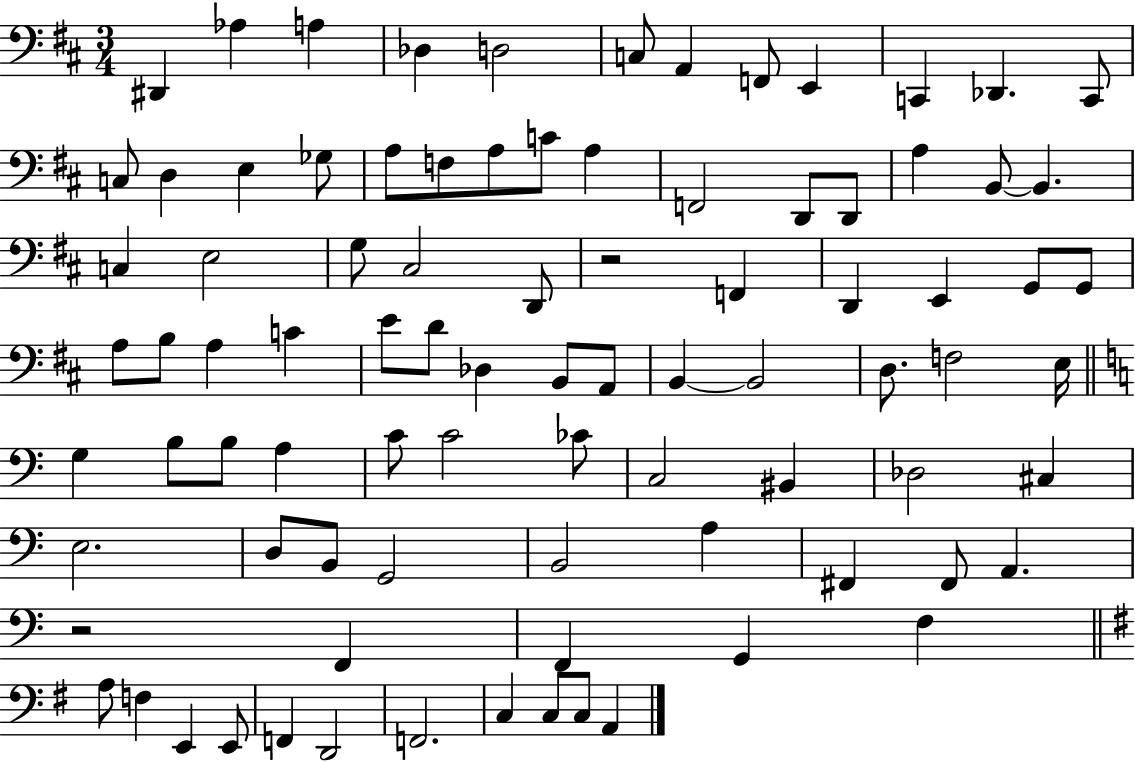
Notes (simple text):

D#2/q Ab3/q A3/q Db3/q D3/h C3/e A2/q F2/e E2/q C2/q Db2/q. C2/e C3/e D3/q E3/q Gb3/e A3/e F3/e A3/e C4/e A3/q F2/h D2/e D2/e A3/q B2/e B2/q. C3/q E3/h G3/e C#3/h D2/e R/h F2/q D2/q E2/q G2/e G2/e A3/e B3/e A3/q C4/q E4/e D4/e Db3/q B2/e A2/e B2/q B2/h D3/e. F3/h E3/s G3/q B3/e B3/e A3/q C4/e C4/h Cb4/e C3/h B#2/q Db3/h C#3/q E3/h. D3/e B2/e G2/h B2/h A3/q F#2/q F#2/e A2/q. R/h F2/q F2/q G2/q F3/q A3/e F3/q E2/q E2/e F2/q D2/h F2/h. C3/q C3/e C3/e A2/q